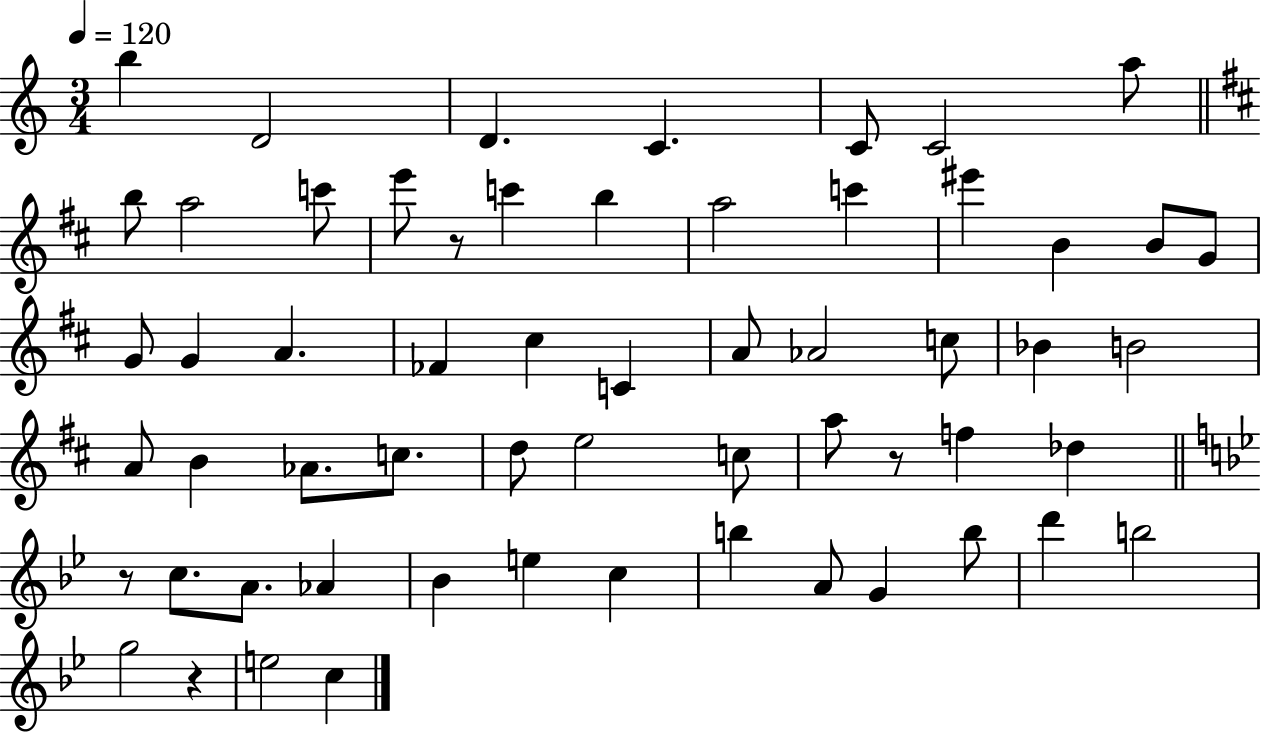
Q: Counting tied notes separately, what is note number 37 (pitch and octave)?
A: C5